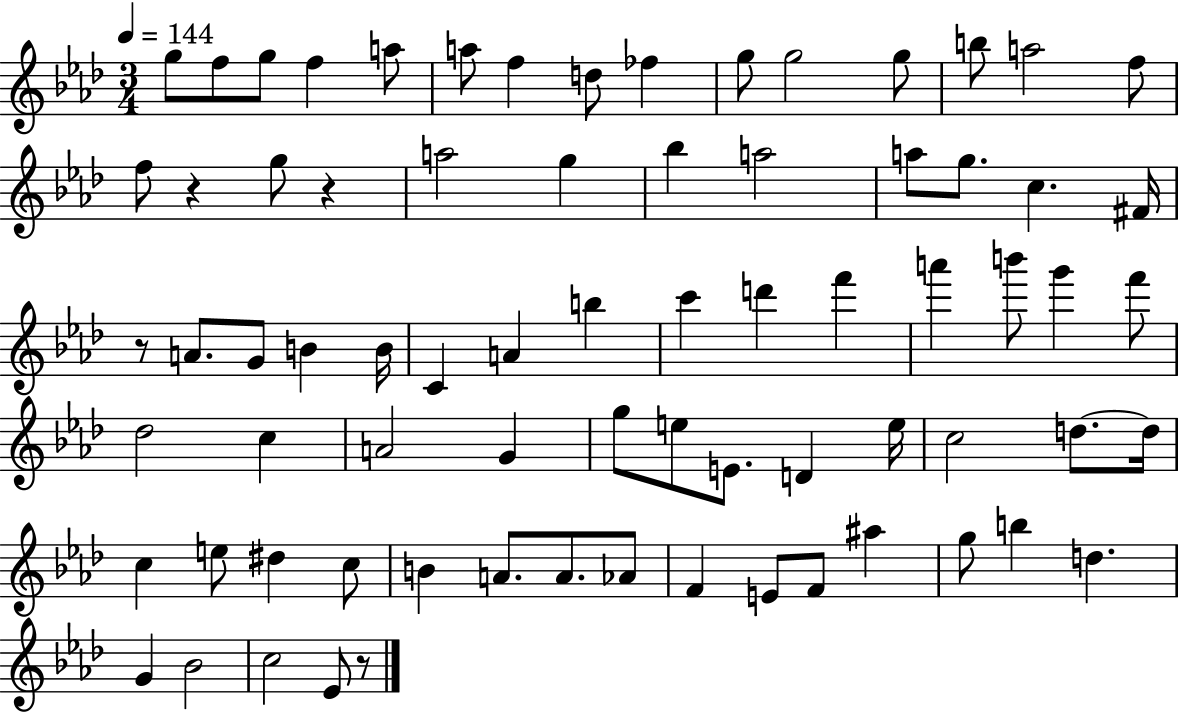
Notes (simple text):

G5/e F5/e G5/e F5/q A5/e A5/e F5/q D5/e Fb5/q G5/e G5/h G5/e B5/e A5/h F5/e F5/e R/q G5/e R/q A5/h G5/q Bb5/q A5/h A5/e G5/e. C5/q. F#4/s R/e A4/e. G4/e B4/q B4/s C4/q A4/q B5/q C6/q D6/q F6/q A6/q B6/e G6/q F6/e Db5/h C5/q A4/h G4/q G5/e E5/e E4/e. D4/q E5/s C5/h D5/e. D5/s C5/q E5/e D#5/q C5/e B4/q A4/e. A4/e. Ab4/e F4/q E4/e F4/e A#5/q G5/e B5/q D5/q. G4/q Bb4/h C5/h Eb4/e R/e